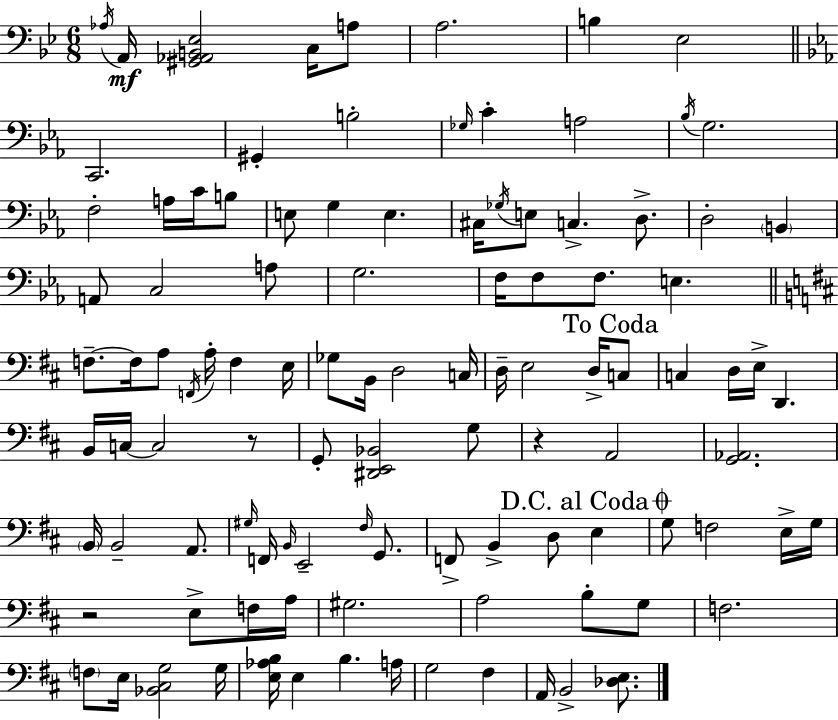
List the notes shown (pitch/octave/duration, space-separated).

{Ab3/s} A2/s [G#2,Ab2,B2,Eb3]/h C3/s A3/e A3/h. B3/q Eb3/h C2/h. G#2/q B3/h {Gb3/s} C4/q A3/h {Bb3/s} G3/h. F3/h A3/s C4/s B3/e E3/e G3/q E3/q. C#3/s {Gb3/s} E3/e C3/q. D3/e. D3/h B2/q A2/e C3/h A3/e G3/h. F3/s F3/e F3/e. E3/q. F3/e. F3/s A3/e {F2/s} A3/s F3/q E3/s Gb3/e B2/s D3/h C3/s D3/s E3/h D3/s C3/e C3/q D3/s E3/s D2/q. B2/s C3/s C3/h R/e G2/e [D#2,E2,Bb2]/h G3/e R/q A2/h [G2,Ab2]/h. B2/s B2/h A2/e. {G#3/s} F2/s {B2/s} E2/h {F#3/s} G2/e. F2/e B2/q D3/e E3/q G3/e F3/h E3/s G3/s R/h E3/e F3/s A3/s G#3/h. A3/h B3/e G3/e F3/h. F3/e E3/s [Bb2,C#3,G3]/h G3/s [E3,Ab3,B3]/s E3/q B3/q. A3/s G3/h F#3/q A2/s B2/h [Db3,E3]/e.